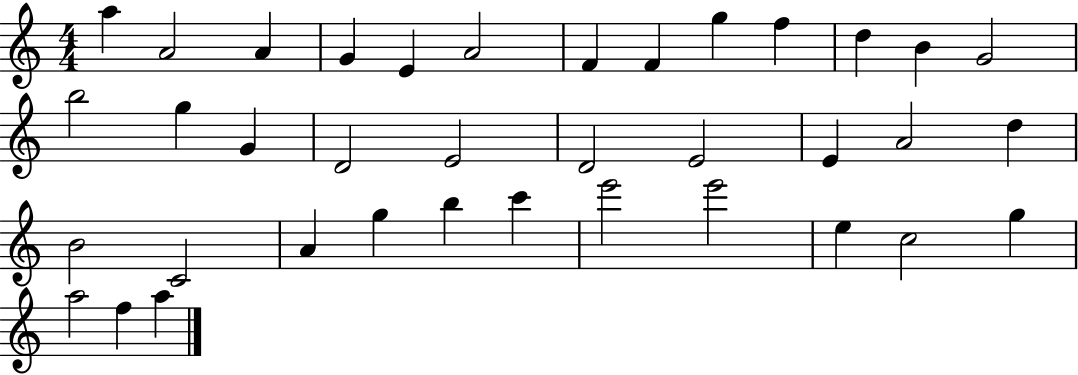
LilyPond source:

{
  \clef treble
  \numericTimeSignature
  \time 4/4
  \key c \major
  a''4 a'2 a'4 | g'4 e'4 a'2 | f'4 f'4 g''4 f''4 | d''4 b'4 g'2 | \break b''2 g''4 g'4 | d'2 e'2 | d'2 e'2 | e'4 a'2 d''4 | \break b'2 c'2 | a'4 g''4 b''4 c'''4 | e'''2 e'''2 | e''4 c''2 g''4 | \break a''2 f''4 a''4 | \bar "|."
}